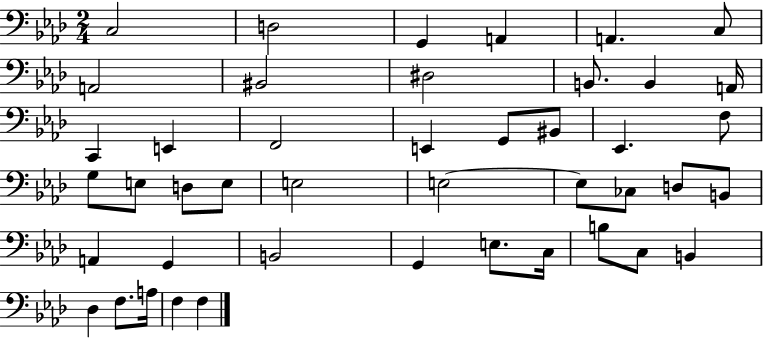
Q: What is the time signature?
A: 2/4